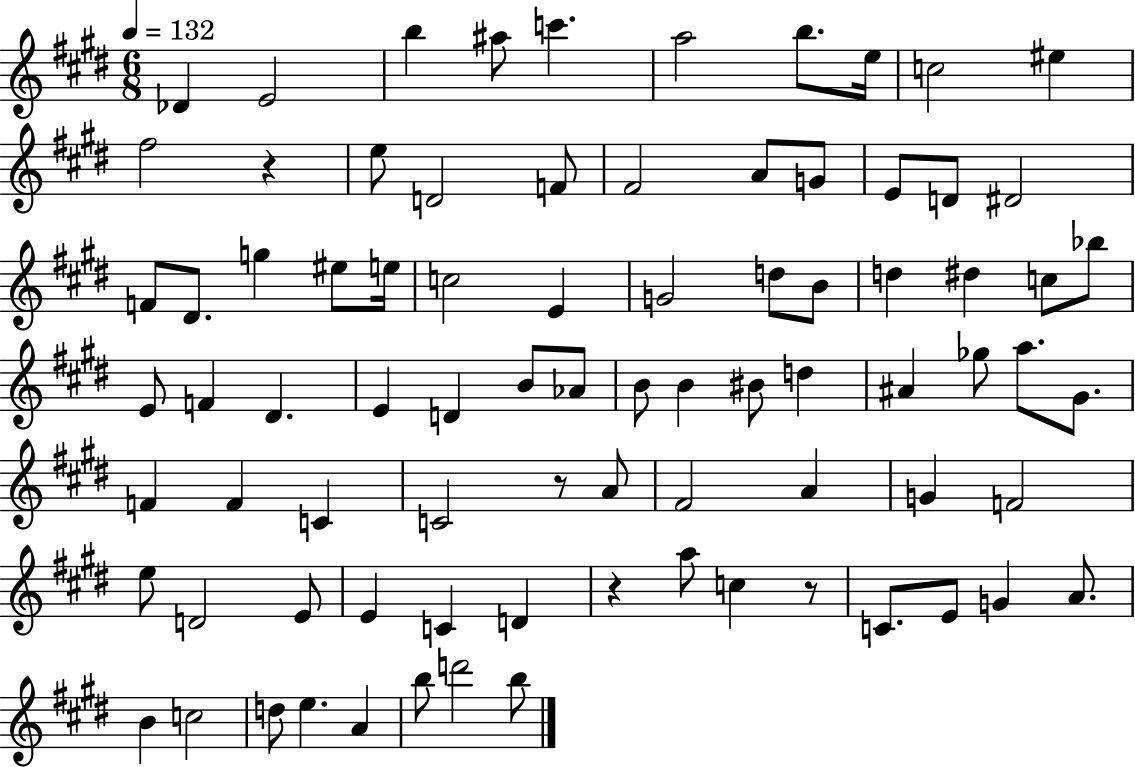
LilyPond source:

{
  \clef treble
  \numericTimeSignature
  \time 6/8
  \key e \major
  \tempo 4 = 132
  des'4 e'2 | b''4 ais''8 c'''4. | a''2 b''8. e''16 | c''2 eis''4 | \break fis''2 r4 | e''8 d'2 f'8 | fis'2 a'8 g'8 | e'8 d'8 dis'2 | \break f'8 dis'8. g''4 eis''8 e''16 | c''2 e'4 | g'2 d''8 b'8 | d''4 dis''4 c''8 bes''8 | \break e'8 f'4 dis'4. | e'4 d'4 b'8 aes'8 | b'8 b'4 bis'8 d''4 | ais'4 ges''8 a''8. gis'8. | \break f'4 f'4 c'4 | c'2 r8 a'8 | fis'2 a'4 | g'4 f'2 | \break e''8 d'2 e'8 | e'4 c'4 d'4 | r4 a''8 c''4 r8 | c'8. e'8 g'4 a'8. | \break b'4 c''2 | d''8 e''4. a'4 | b''8 d'''2 b''8 | \bar "|."
}